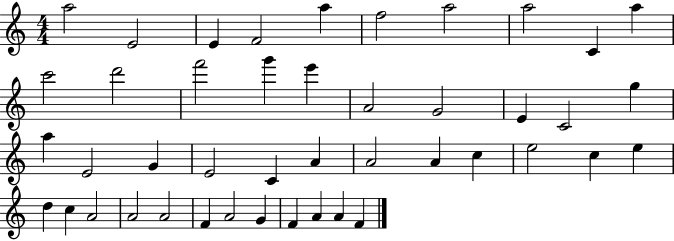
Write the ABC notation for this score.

X:1
T:
M:4/4
L:1/8
K:C
a4 E4 | E2 F4 a2 | f4 a4 | a4 C2 a2 |
c'4 d'4 | f'4 g'2 e'2 | A4 G4 | E2 C4 g2 |
a2 E4 G2 | E4 C2 A2 | A4 A2 c2 | e4 c2 e2 |
d2 c2 A4 | A4 A4 | F2 A4 G2 | F2 A2 A2 F2 |]